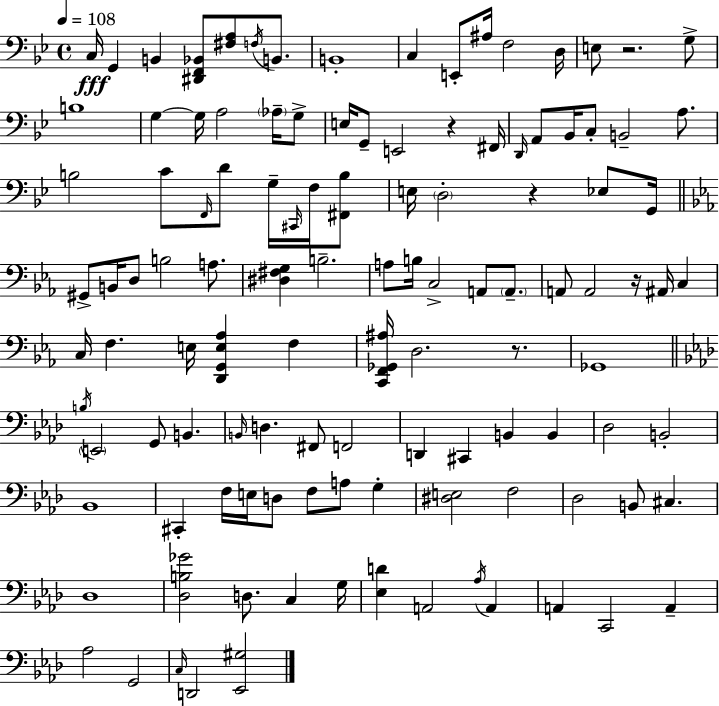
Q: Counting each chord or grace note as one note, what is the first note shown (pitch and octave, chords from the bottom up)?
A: C3